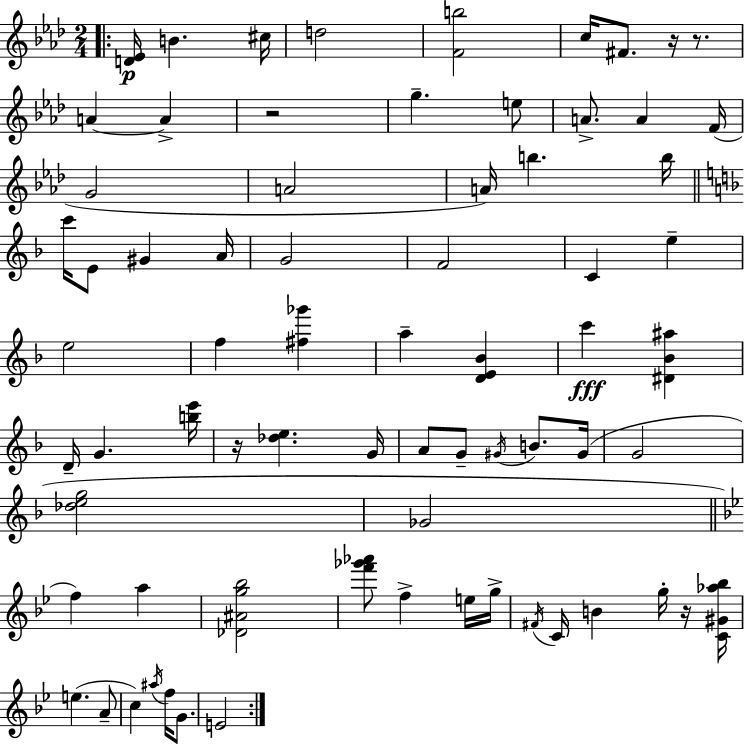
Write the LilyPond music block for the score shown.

{
  \clef treble
  \numericTimeSignature
  \time 2/4
  \key f \minor
  \repeat volta 2 { \bar ".|:" <d' ees'>16\p b'4. cis''16 | d''2 | <f' b''>2 | c''16 fis'8. r16 r8. | \break a'4~ a'4-> | r2 | g''4.-- e''8 | a'8.-> a'4 f'16( | \break g'2 | a'2 | a'16) b''4. b''16 | \bar "||" \break \key d \minor c'''16 e'8 gis'4 a'16 | g'2 | f'2 | c'4 e''4-- | \break e''2 | f''4 <fis'' ges'''>4 | a''4-- <d' e' bes'>4 | c'''4\fff <dis' bes' ais''>4 | \break d'16-- g'4. <b'' e'''>16 | r16 <des'' e''>4. g'16 | a'8 g'8-- \acciaccatura { gis'16 } b'8. gis'16( | g'2 | \break <des'' e'' g''>2 | ges'2 | \bar "||" \break \key g \minor f''4) a''4 | <des' ais' g'' bes''>2 | <f''' ges''' aes'''>8 f''4-> e''16 g''16-> | \acciaccatura { fis'16 } c'16 b'4 g''16-. r16 <c' gis' aes'' bes''>16 | \break e''4.( a'8-- | c''4) \acciaccatura { ais''16 } f''16 g'8. | e'2 | }
}